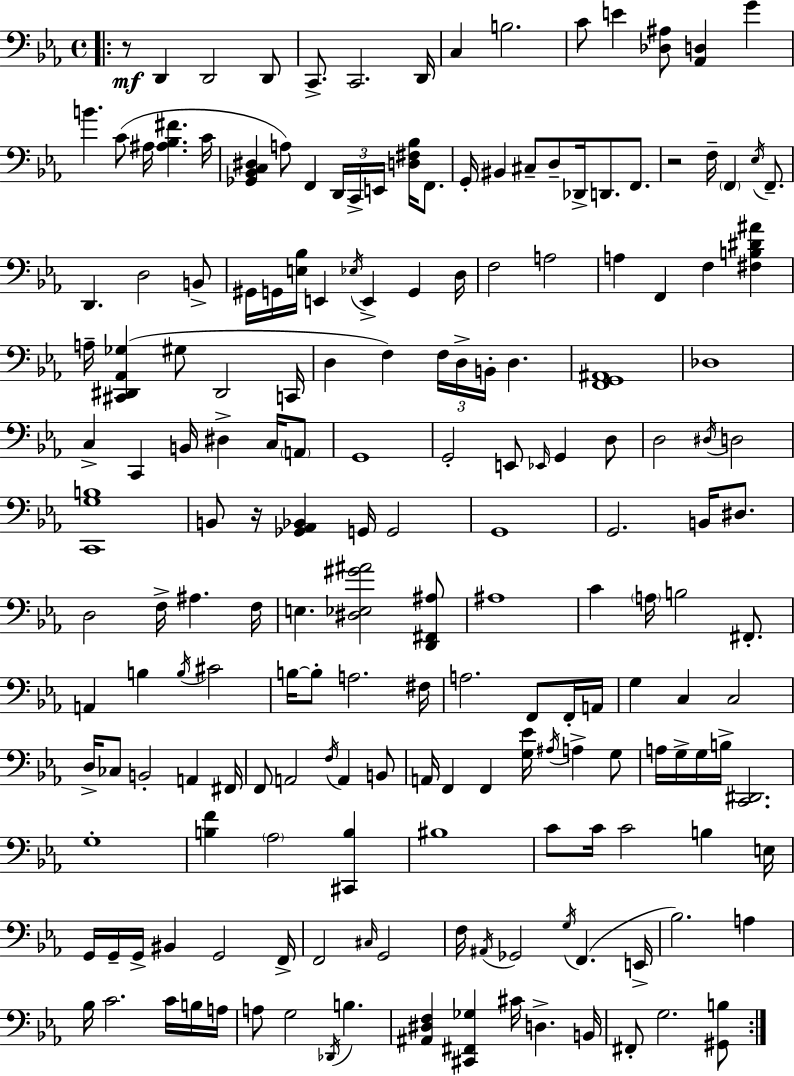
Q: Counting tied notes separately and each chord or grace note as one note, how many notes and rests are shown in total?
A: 187